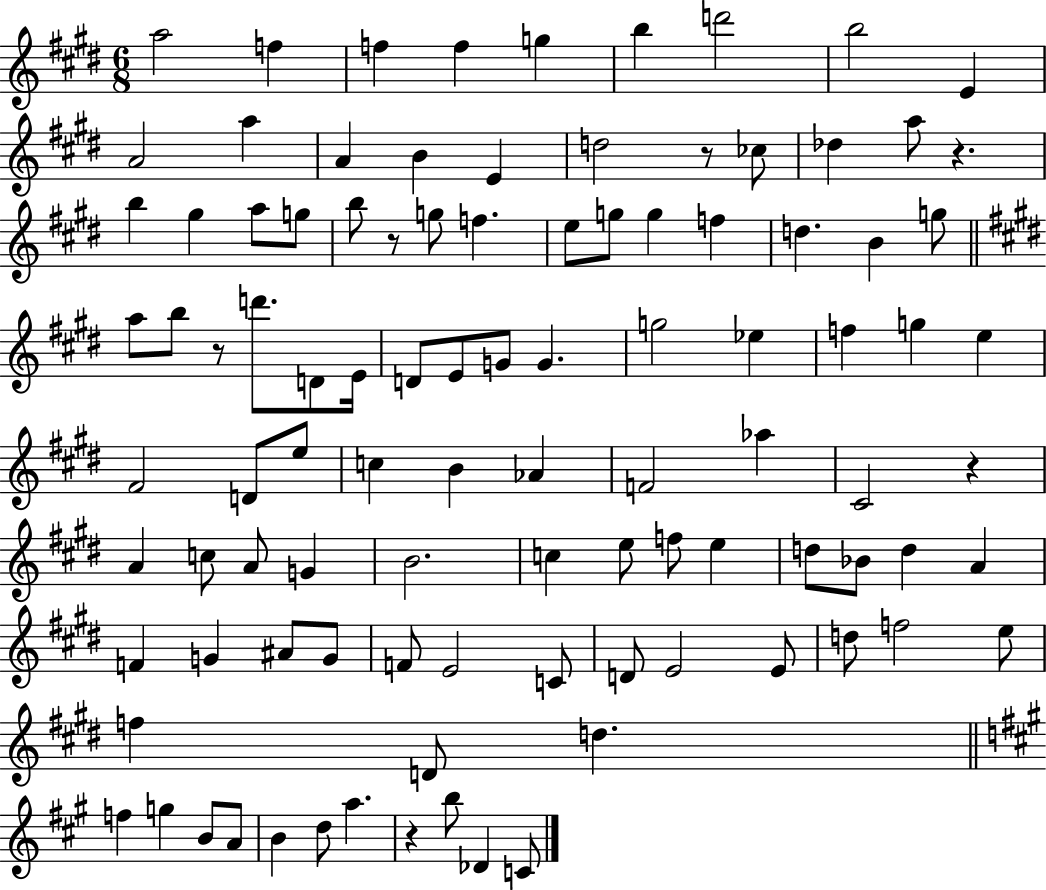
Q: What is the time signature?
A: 6/8